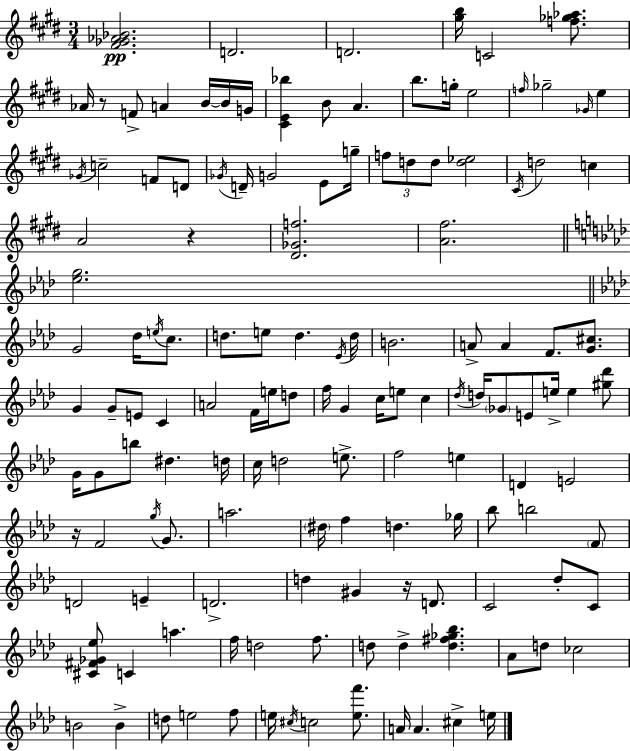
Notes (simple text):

[F#4,Gb4,Ab4,Bb4]/h. D4/h. D4/h. [G#5,B5]/s C4/h [F5,Gb5,Ab5]/e. Ab4/s R/e F4/e A4/q B4/s B4/s G4/s [C#4,E4,Bb5]/q B4/e A4/q. B5/e. G5/s E5/h {F5/s} Gb5/h {Gb4/s} E5/q {Gb4/s} C5/h F4/e D4/e {Gb4/s} D4/s G4/h E4/e G5/s 3(F5/e D5/e D5/e) [D5,Eb5]/h {C#4/s} D5/h C5/q A4/h R/q [D#4,Gb4,F5]/h. [A4,F#5]/h. [Eb5,G5]/h. G4/h Db5/s {E5/s} C5/e. D5/e. E5/e D5/q. {Eb4/s} D5/s B4/h. A4/e A4/q F4/e. [G4,C#5]/e. G4/q G4/e E4/e C4/q A4/h F4/s E5/s D5/e F5/s G4/q C5/s E5/e C5/q {Db5/s} D5/s Gb4/e E4/e E5/s E5/q [G#5,Db6]/e G4/s G4/e B5/e D#5/q. D5/s C5/s D5/h E5/e. F5/h E5/q D4/q E4/h R/s F4/h {G5/s} G4/e. A5/h. D#5/s F5/q D5/q. Gb5/s Bb5/e B5/h F4/e D4/h E4/q D4/h. D5/q G#4/q R/s D4/e. C4/h Db5/e C4/e [C#4,F#4,Gb4,Eb5]/e C4/q A5/q. F5/s D5/h F5/e. D5/e D5/q [D5,F#5,Gb5,Bb5]/q. Ab4/e D5/e Cb5/h B4/h B4/q D5/e E5/h F5/e E5/s {C#5/s} C5/h [E5,F6]/e. A4/s A4/q. C#5/q E5/s